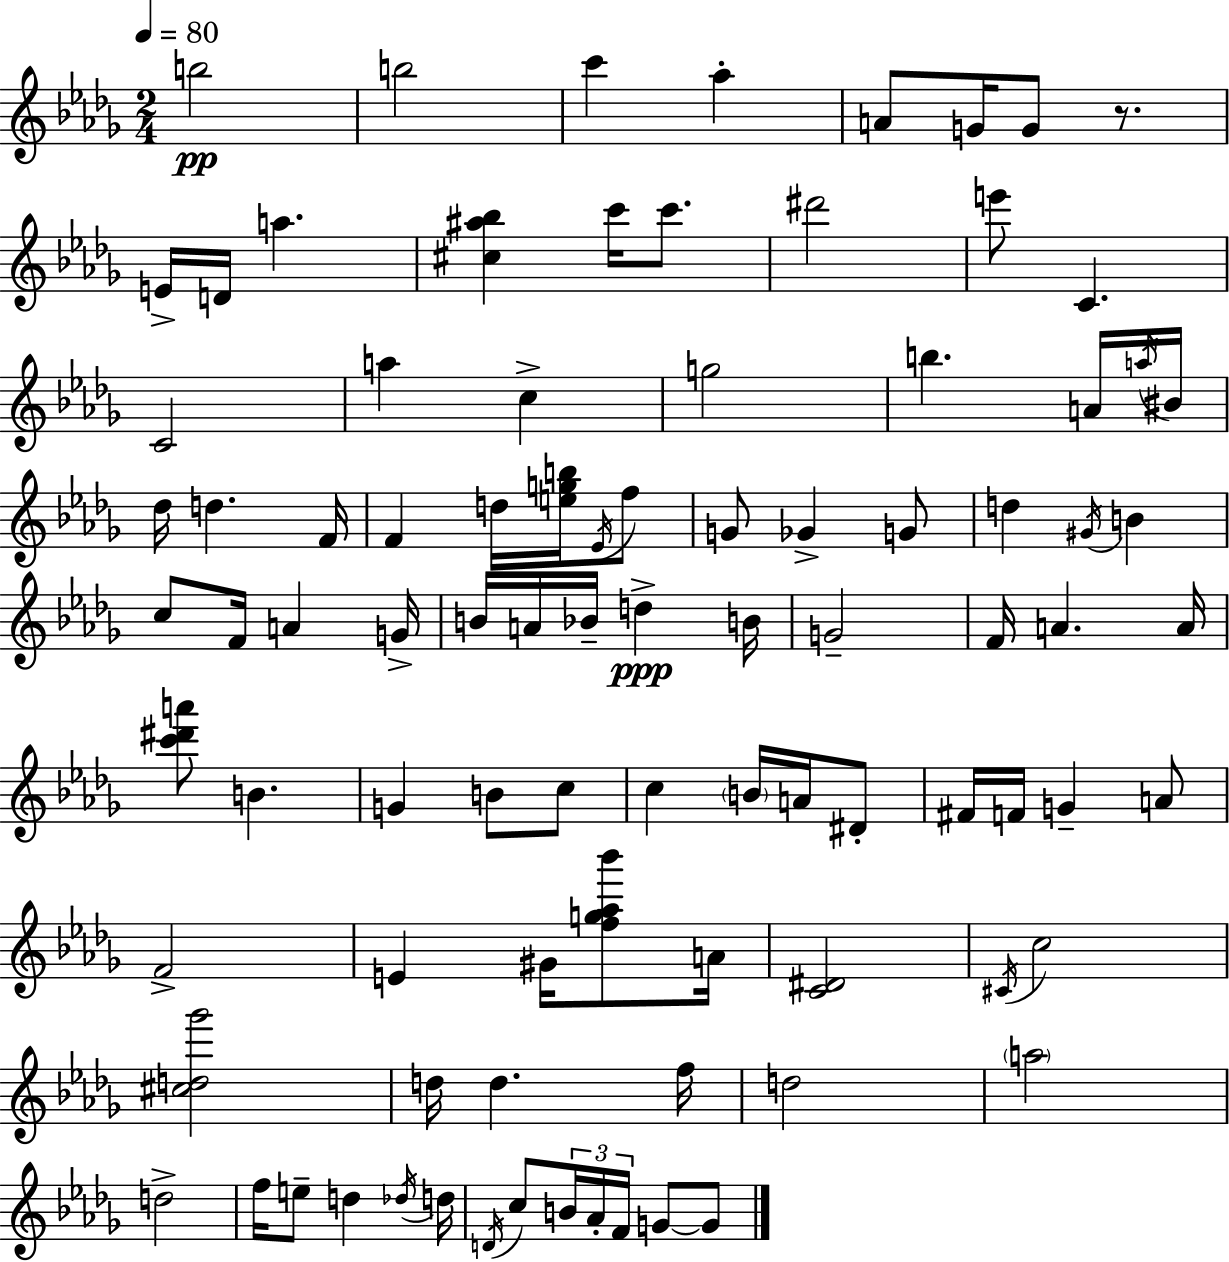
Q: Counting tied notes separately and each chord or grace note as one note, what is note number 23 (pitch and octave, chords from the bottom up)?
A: A5